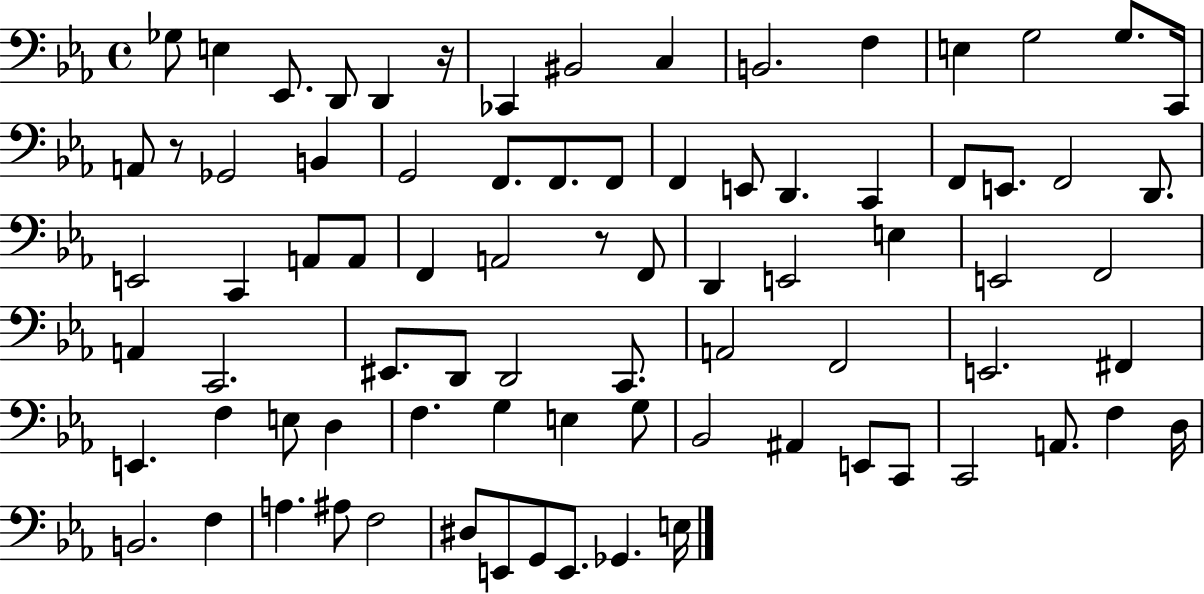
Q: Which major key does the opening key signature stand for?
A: Eb major